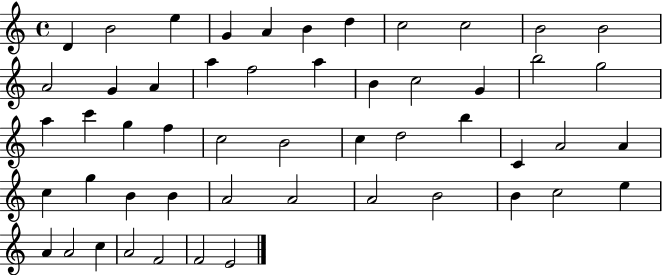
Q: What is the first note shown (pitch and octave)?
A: D4